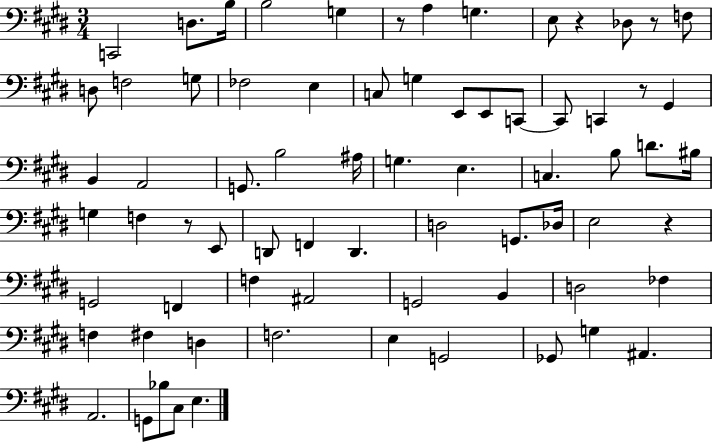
C2/h D3/e. B3/s B3/h G3/q R/e A3/q G3/q. E3/e R/q Db3/e R/e F3/e D3/e F3/h G3/e Fb3/h E3/q C3/e G3/q E2/e E2/e C2/e C2/e C2/q R/e G#2/q B2/q A2/h G2/e. B3/h A#3/s G3/q. E3/q. C3/q. B3/e D4/e. B#3/s G3/q F3/q R/e E2/e D2/e F2/q D2/q. D3/h G2/e. Db3/s E3/h R/q G2/h F2/q F3/q A#2/h G2/h B2/q D3/h Fb3/q F3/q F#3/q D3/q F3/h. E3/q G2/h Gb2/e G3/q A#2/q. A2/h. G2/e Bb3/e C#3/e E3/q.